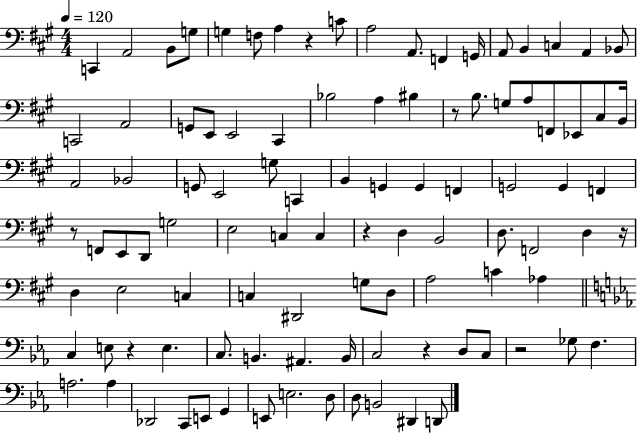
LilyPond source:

{
  \clef bass
  \numericTimeSignature
  \time 4/4
  \key a \major
  \tempo 4 = 120
  c,4 a,2 b,8 g8 | g4 f8 a4 r4 c'8 | a2 a,8. f,4 g,16 | a,8 b,4 c4 a,4 bes,8 | \break c,2 a,2 | g,8 e,8 e,2 cis,4 | bes2 a4 bis4 | r8 b8. g8 a8 f,8 ees,8 cis8 b,16 | \break a,2 bes,2 | g,8 e,2 g8 c,4 | b,4 g,4 g,4 f,4 | g,2 g,4 f,4 | \break r8 f,8 e,8 d,8 g2 | e2 c4 c4 | r4 d4 b,2 | d8. f,2 d4 r16 | \break d4 e2 c4 | c4 dis,2 g8 d8 | a2 c'4 aes4 | \bar "||" \break \key c \minor c4 e8 r4 e4. | c8. b,4. ais,4. b,16 | c2 r4 d8 c8 | r2 ges8 f4. | \break a2. a4 | des,2 c,8 e,8 g,4 | e,8 e2. d8 | d8 b,2 dis,4 d,8 | \break \bar "|."
}